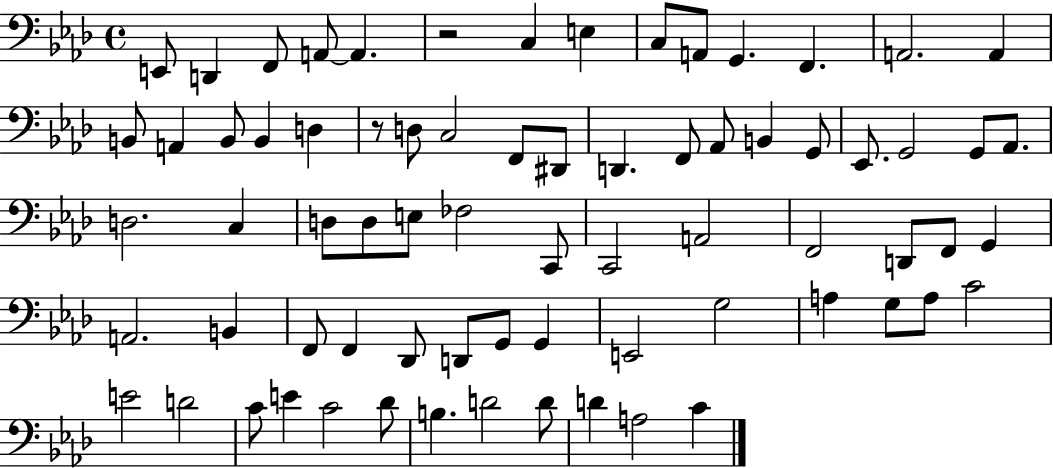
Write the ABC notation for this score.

X:1
T:
M:C
L:1/8
K:Ab clef=bass
=E,, =D,,2 F,, =A,,- =A,,3 | z4 C,2 =E,2 | C, =A,, G,,3 F,,3 | =A,,6 =A,,2 |
=B,, =A,,2 =B,, =B,,2 =D,2 | z =D, C,4 F,, ^D,, | =D,,3 F,, A,, =B,,2 G,, | E,,3/2 G,,4 G,, A,,3/2 |
=D,6 C,2 | =D, =D, =E, _F,4 C,, | C,,4 =A,,4 | F,,4 =D,, F,, G,,2 |
=A,,6 =B,,2 | F,, F,,2 D,, =D,, G,, G,,2 | =E,,4 G,4 | =A,2 G, =A, C4 |
=E4 =D4 | C =E2 C4 D | =B,3 =D4 =D | =D2 =A,4 C2 |]